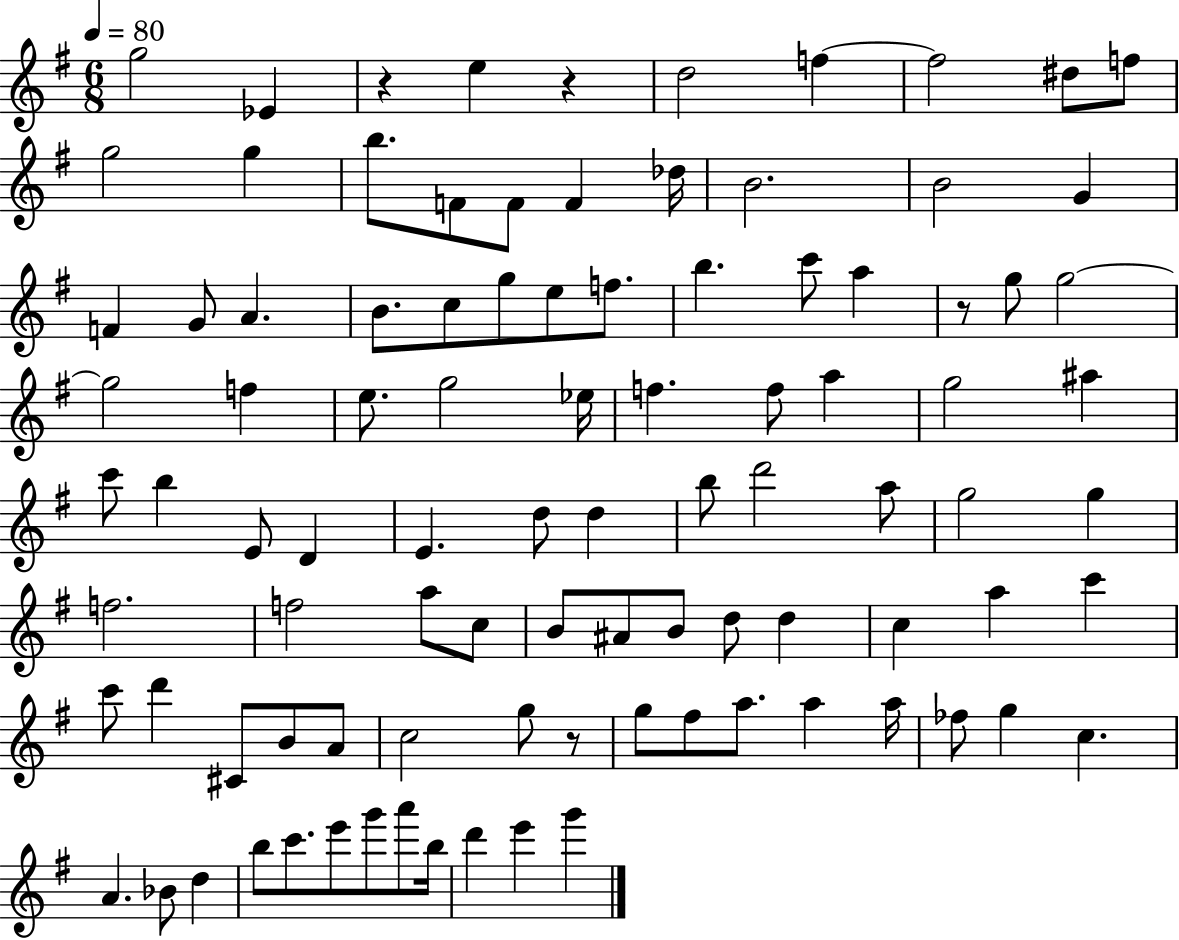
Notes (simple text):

G5/h Eb4/q R/q E5/q R/q D5/h F5/q F5/h D#5/e F5/e G5/h G5/q B5/e. F4/e F4/e F4/q Db5/s B4/h. B4/h G4/q F4/q G4/e A4/q. B4/e. C5/e G5/e E5/e F5/e. B5/q. C6/e A5/q R/e G5/e G5/h G5/h F5/q E5/e. G5/h Eb5/s F5/q. F5/e A5/q G5/h A#5/q C6/e B5/q E4/e D4/q E4/q. D5/e D5/q B5/e D6/h A5/e G5/h G5/q F5/h. F5/h A5/e C5/e B4/e A#4/e B4/e D5/e D5/q C5/q A5/q C6/q C6/e D6/q C#4/e B4/e A4/e C5/h G5/e R/e G5/e F#5/e A5/e. A5/q A5/s Fb5/e G5/q C5/q. A4/q. Bb4/e D5/q B5/e C6/e. E6/e G6/e A6/e B5/s D6/q E6/q G6/q